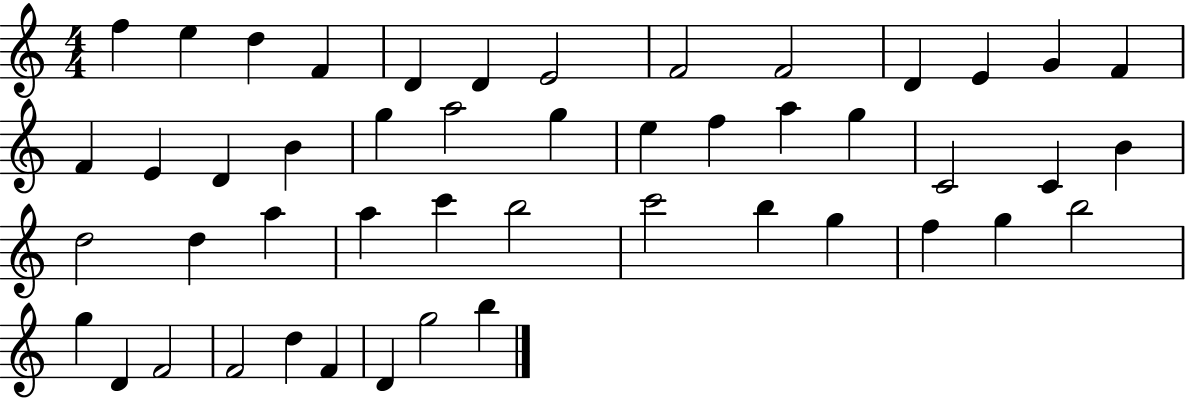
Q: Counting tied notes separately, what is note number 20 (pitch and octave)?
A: G5